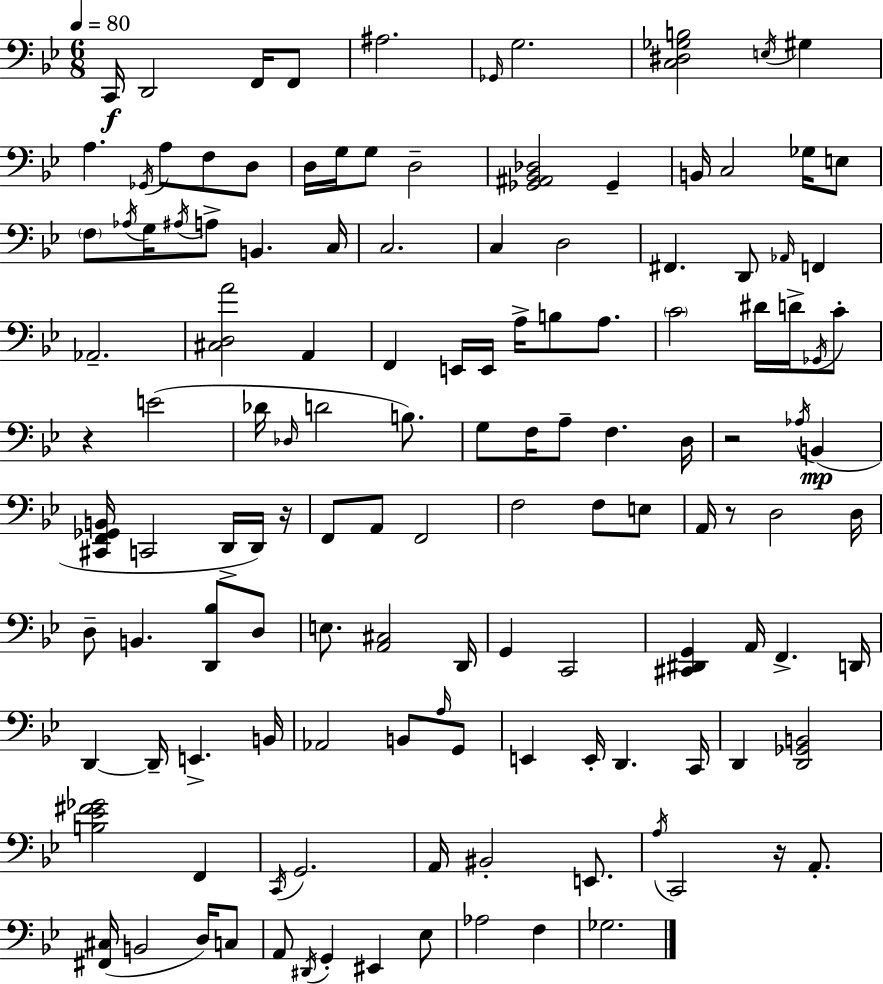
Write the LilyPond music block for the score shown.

{
  \clef bass
  \numericTimeSignature
  \time 6/8
  \key g \minor
  \tempo 4 = 80
  c,16\f d,2 f,16 f,8 | ais2. | \grace { ges,16 } g2. | <c dis ges b>2 \acciaccatura { e16 } gis4 | \break a4. \acciaccatura { ges,16 } a8 f8 d8 | d16 g16 g8 d2-- | <ges, ais, bes, des>2 ges,4-- | b,16 c2 ges16 e8 | \break \parenthesize f8 \acciaccatura { aes16 } g16 \acciaccatura { ais16 } a8-> b,4. c16 | c2. | c4 d2 | fis,4. d,8 \grace { aes,16 } f,4 | \break aes,2.-- | <cis d a'>2 a,4 | f,4 e,16 e,16 a16-> b8 a8. | \parenthesize c'2 dis'16 d'16-> \acciaccatura { ges,16 } c'8-. | \break r4 e'2( | des'16 \grace { des16 } d'2 b8.) | g8 f16 a8-- f4. d16 | r2 \acciaccatura { aes16 } b,4(\mp | \break <cis, f, ges, b,>16 c,2 d,16-> d,16) r16 | f,8 a,8 f,2 | f2 f8 e8 | a,16 r8 d2 d16 | \break d8-- b,4. <d, bes>8 d8 | e8. <a, cis>2 d,16 | g,4 c,2 | <cis, dis, g,>4 a,16 f,4.-> d,16 | \break d,4~ d,16-- e,4.-> b,16 | aes,2 b,8 \grace { a16 } g,8 | e,4 e,16-. d,4. c,16 | d,4 <d, ges, b,>2 | \break <b ees' fis' ges'>2 f,4 | \acciaccatura { c,16 } g,2. | a,16 bis,2-. e,8. | \acciaccatura { a16 } c,2 r16 a,8.-. | \break <fis, cis>16( b,2 d16) c8 | a,8 \acciaccatura { dis,16 } g,4-. eis,4 ees8 | aes2 f4 | ges2. | \break \bar "|."
}